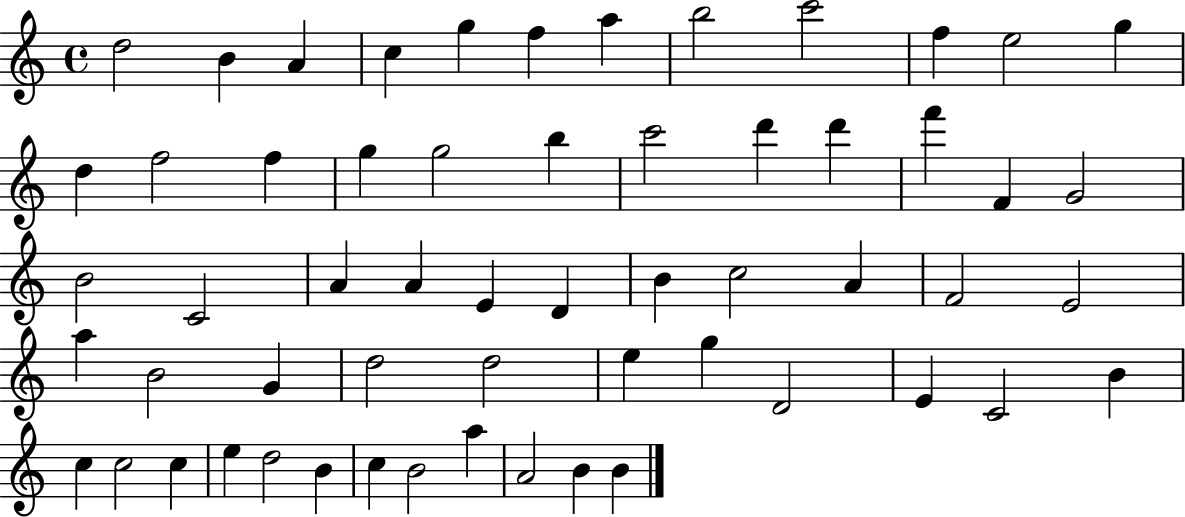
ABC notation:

X:1
T:
M:C
L:1/8
K:C
d4 B2 A2 | c2 g2 f2 a2 | b4 c'4 | f2 e4 g2 |
d2 f4 f2 | g2 g4 b2 | c'4 d'2 d'2 | f'2 F2 G4 |
B4 C4 | A2 A2 E2 D2 | B2 c4 A2 | F4 E4 |
a2 B4 G2 | d4 d4 | e2 g2 D4 | E2 C4 B2 |
c2 c4 c2 | e2 d4 B2 | c2 B4 a2 | A4 B2 B2 |]